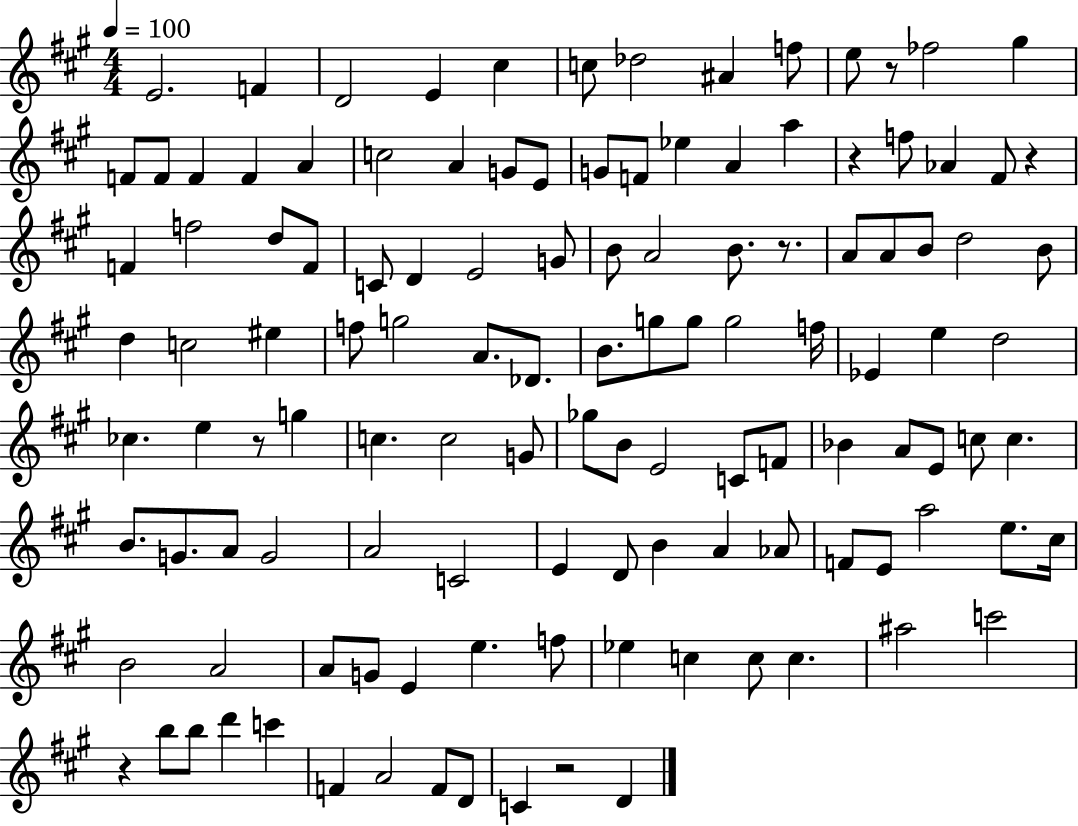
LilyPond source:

{
  \clef treble
  \numericTimeSignature
  \time 4/4
  \key a \major
  \tempo 4 = 100
  e'2. f'4 | d'2 e'4 cis''4 | c''8 des''2 ais'4 f''8 | e''8 r8 fes''2 gis''4 | \break f'8 f'8 f'4 f'4 a'4 | c''2 a'4 g'8 e'8 | g'8 f'8 ees''4 a'4 a''4 | r4 f''8 aes'4 fis'8 r4 | \break f'4 f''2 d''8 f'8 | c'8 d'4 e'2 g'8 | b'8 a'2 b'8. r8. | a'8 a'8 b'8 d''2 b'8 | \break d''4 c''2 eis''4 | f''8 g''2 a'8. des'8. | b'8. g''8 g''8 g''2 f''16 | ees'4 e''4 d''2 | \break ces''4. e''4 r8 g''4 | c''4. c''2 g'8 | ges''8 b'8 e'2 c'8 f'8 | bes'4 a'8 e'8 c''8 c''4. | \break b'8. g'8. a'8 g'2 | a'2 c'2 | e'4 d'8 b'4 a'4 aes'8 | f'8 e'8 a''2 e''8. cis''16 | \break b'2 a'2 | a'8 g'8 e'4 e''4. f''8 | ees''4 c''4 c''8 c''4. | ais''2 c'''2 | \break r4 b''8 b''8 d'''4 c'''4 | f'4 a'2 f'8 d'8 | c'4 r2 d'4 | \bar "|."
}